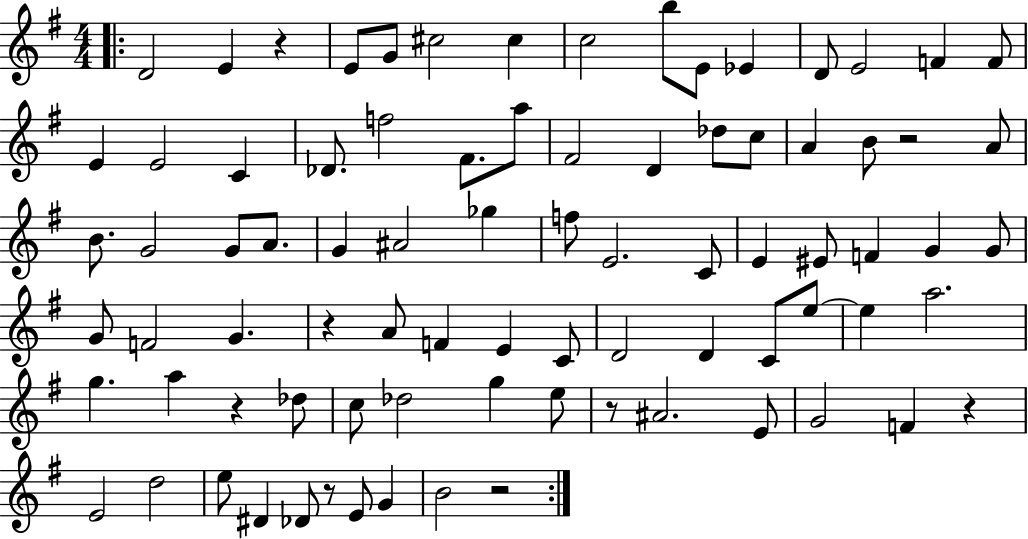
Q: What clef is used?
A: treble